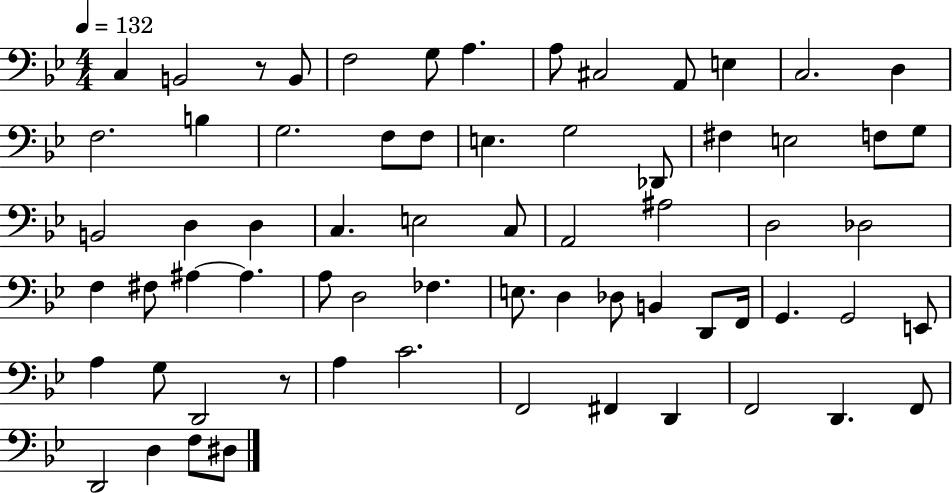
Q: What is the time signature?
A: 4/4